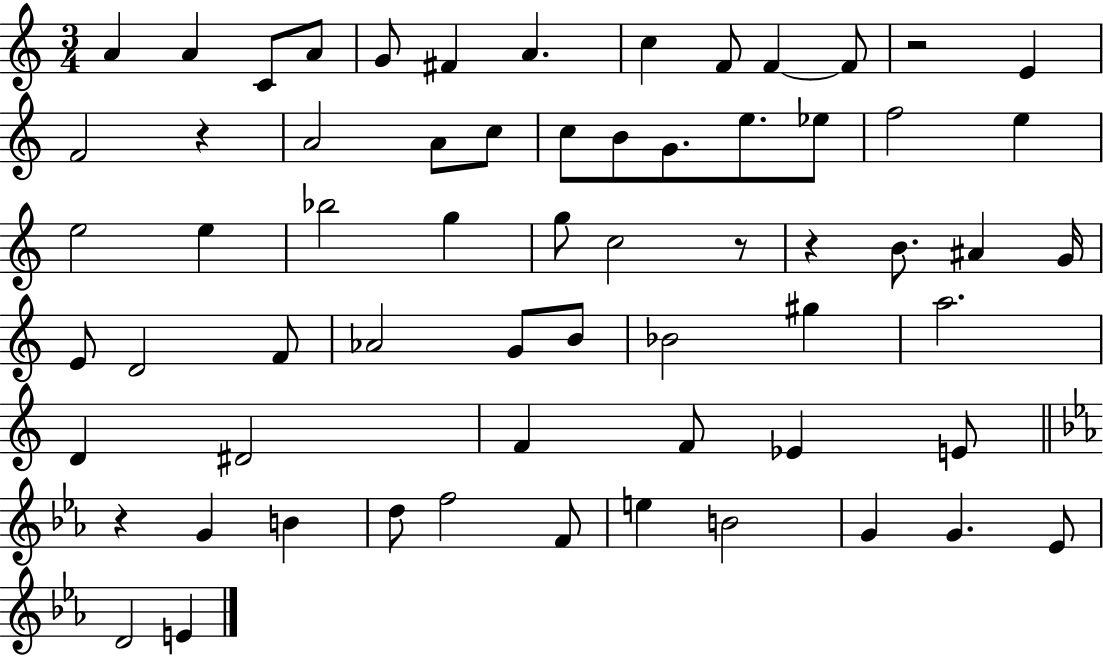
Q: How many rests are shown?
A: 5